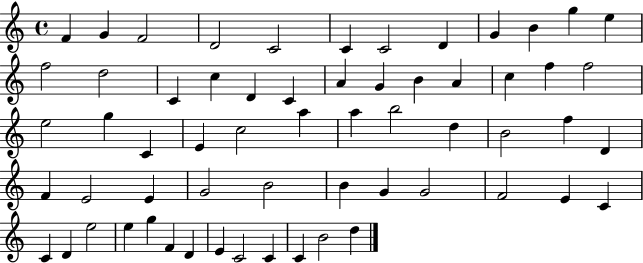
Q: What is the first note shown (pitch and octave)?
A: F4